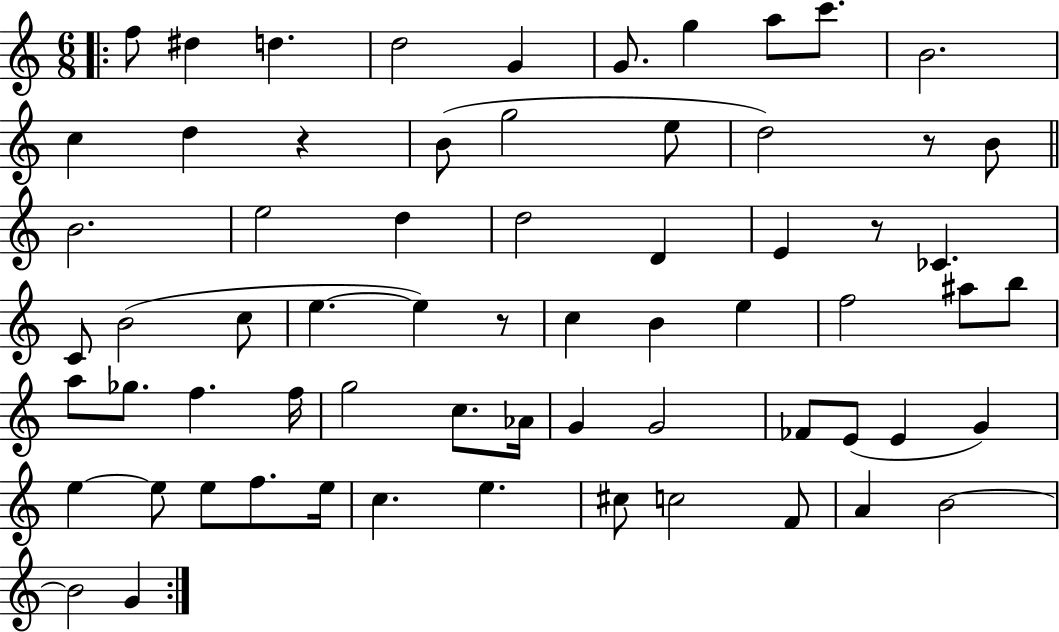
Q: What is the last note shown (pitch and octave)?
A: G4